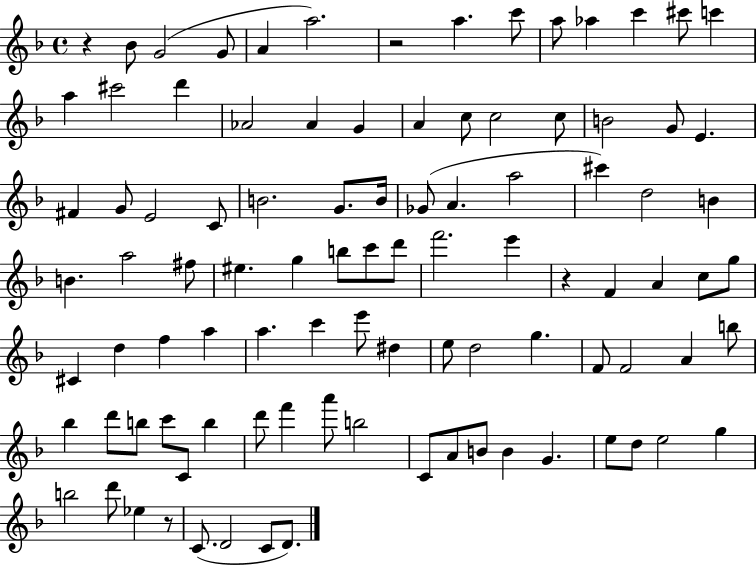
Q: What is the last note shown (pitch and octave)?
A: D4